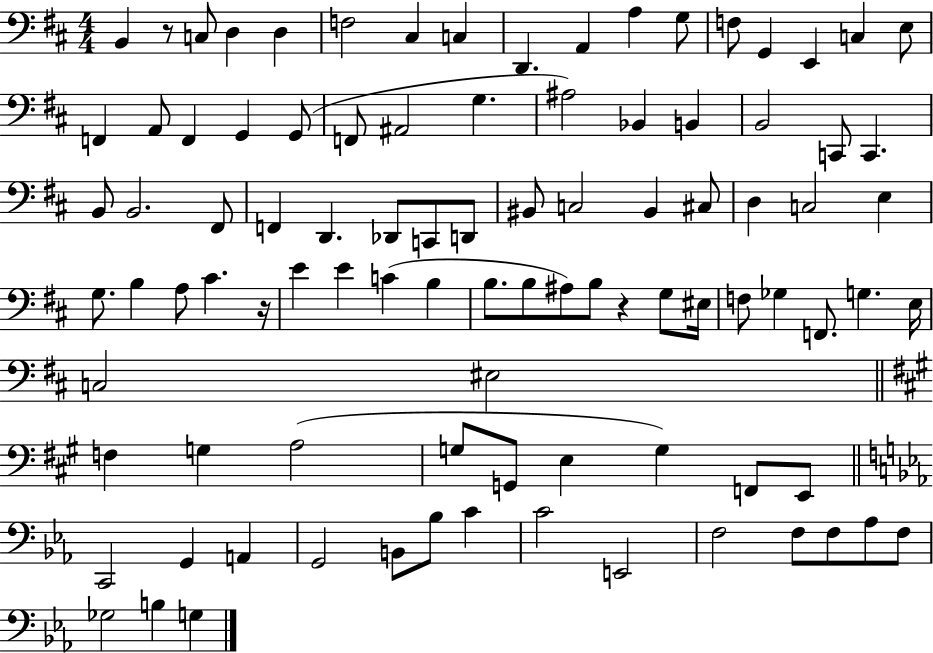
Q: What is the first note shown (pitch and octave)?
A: B2